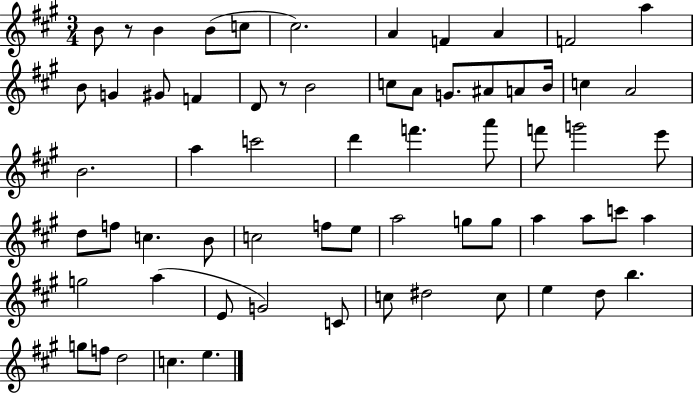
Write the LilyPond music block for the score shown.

{
  \clef treble
  \numericTimeSignature
  \time 3/4
  \key a \major
  b'8 r8 b'4 b'8( c''8 | cis''2.) | a'4 f'4 a'4 | f'2 a''4 | \break b'8 g'4 gis'8 f'4 | d'8 r8 b'2 | c''8 a'8 g'8. ais'8 a'8 b'16 | c''4 a'2 | \break b'2. | a''4 c'''2 | d'''4 f'''4. a'''8 | f'''8 g'''2 e'''8 | \break d''8 f''8 c''4. b'8 | c''2 f''8 e''8 | a''2 g''8 g''8 | a''4 a''8 c'''8 a''4 | \break g''2 a''4( | e'8 g'2) c'8 | c''8 dis''2 c''8 | e''4 d''8 b''4. | \break g''8 f''8 d''2 | c''4. e''4. | \bar "|."
}